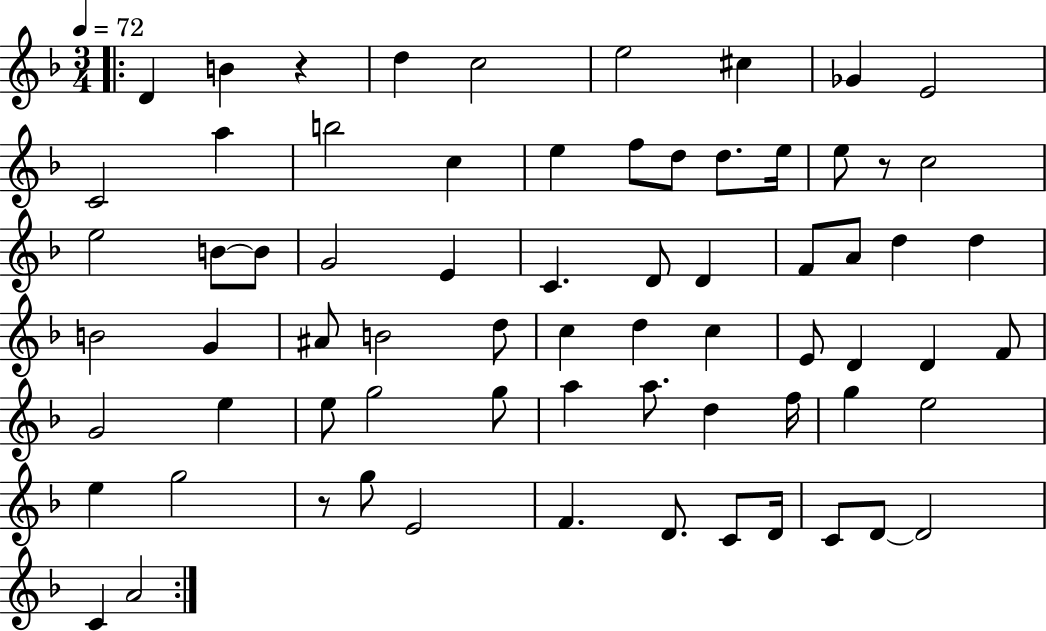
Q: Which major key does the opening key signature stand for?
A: F major